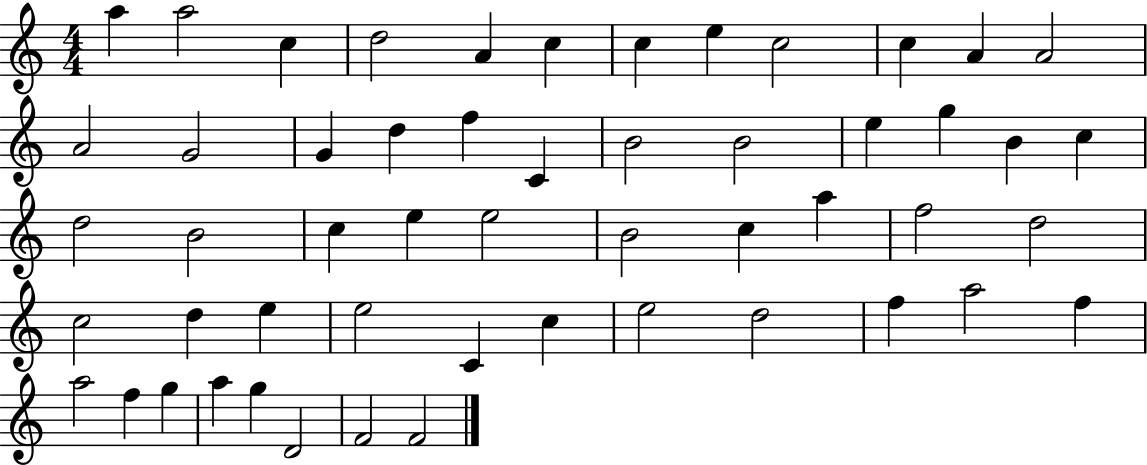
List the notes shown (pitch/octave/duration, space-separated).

A5/q A5/h C5/q D5/h A4/q C5/q C5/q E5/q C5/h C5/q A4/q A4/h A4/h G4/h G4/q D5/q F5/q C4/q B4/h B4/h E5/q G5/q B4/q C5/q D5/h B4/h C5/q E5/q E5/h B4/h C5/q A5/q F5/h D5/h C5/h D5/q E5/q E5/h C4/q C5/q E5/h D5/h F5/q A5/h F5/q A5/h F5/q G5/q A5/q G5/q D4/h F4/h F4/h